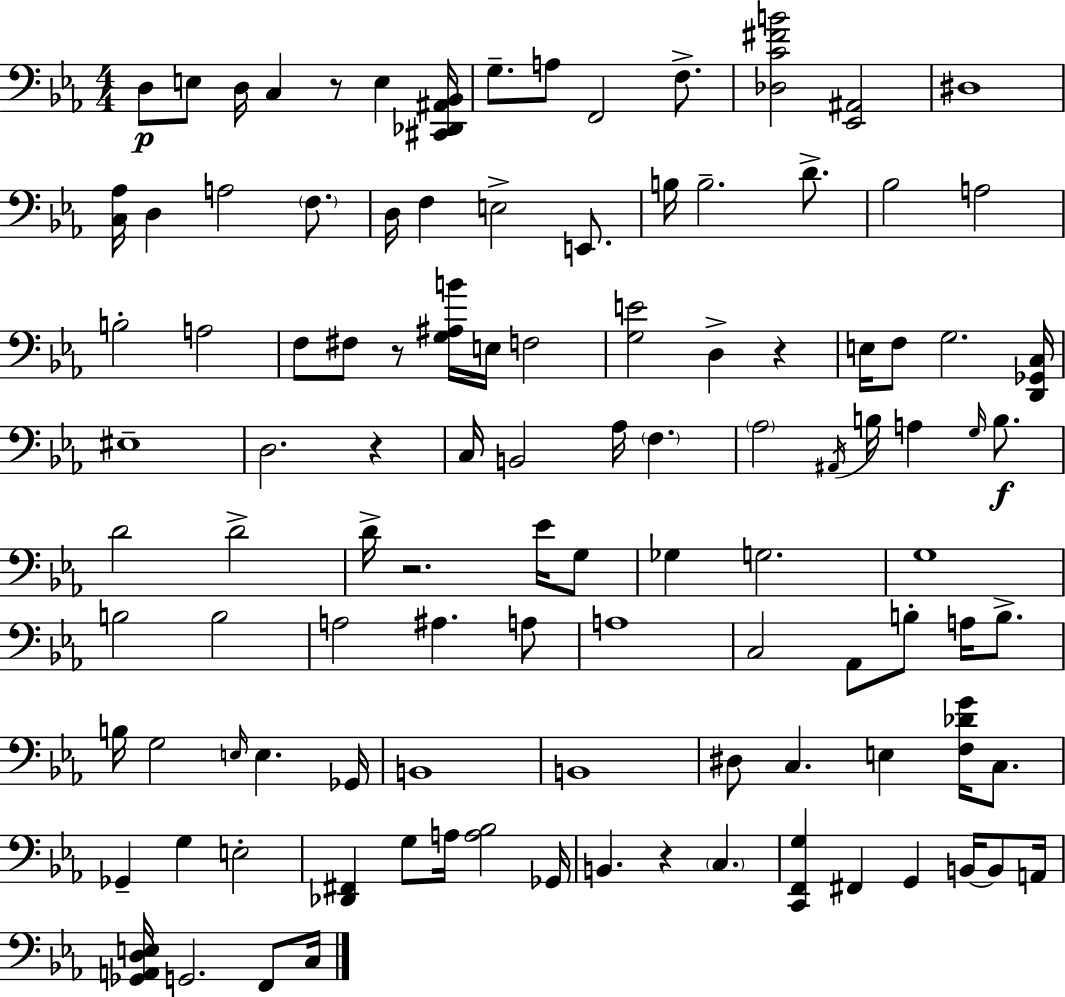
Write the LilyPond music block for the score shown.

{
  \clef bass
  \numericTimeSignature
  \time 4/4
  \key c \minor
  d8\p e8 d16 c4 r8 e4 <cis, des, ais, bes,>16 | g8.-- a8 f,2 f8.-> | <des c' fis' b'>2 <ees, ais,>2 | dis1 | \break <c aes>16 d4 a2 \parenthesize f8. | d16 f4 e2-> e,8. | b16 b2.-- d'8.-> | bes2 a2 | \break b2-. a2 | f8 fis8 r8 <g ais b'>16 e16 f2 | <g e'>2 d4-> r4 | e16 f8 g2. <d, ges, c>16 | \break eis1-- | d2. r4 | c16 b,2 aes16 \parenthesize f4. | \parenthesize aes2 \acciaccatura { ais,16 } b16 a4 \grace { g16 } b8.\f | \break d'2 d'2-> | d'16-> r2. ees'16 g8 | ges4 g2. | g1 | \break b2 b2 | a2 ais4. a8 | a1 | c2 aes,8 b8-. a16 b8.-> | \break b16 g2 \grace { e16 } e4. ges,16 | b,1 | b,1 | dis8 c4. e4 <f des' g'>16 c8. | \break ges,4-- g4 e2-. | <des, fis,>4 g8 a16 <a bes>2 ges,16 | b,4. r4 \parenthesize c4. | <c, f, g>4 fis,4 g,4 b,16~ b,8 a,16 | \break <ges, a, d e>16 g,2. f,8 c16 | \bar "|."
}